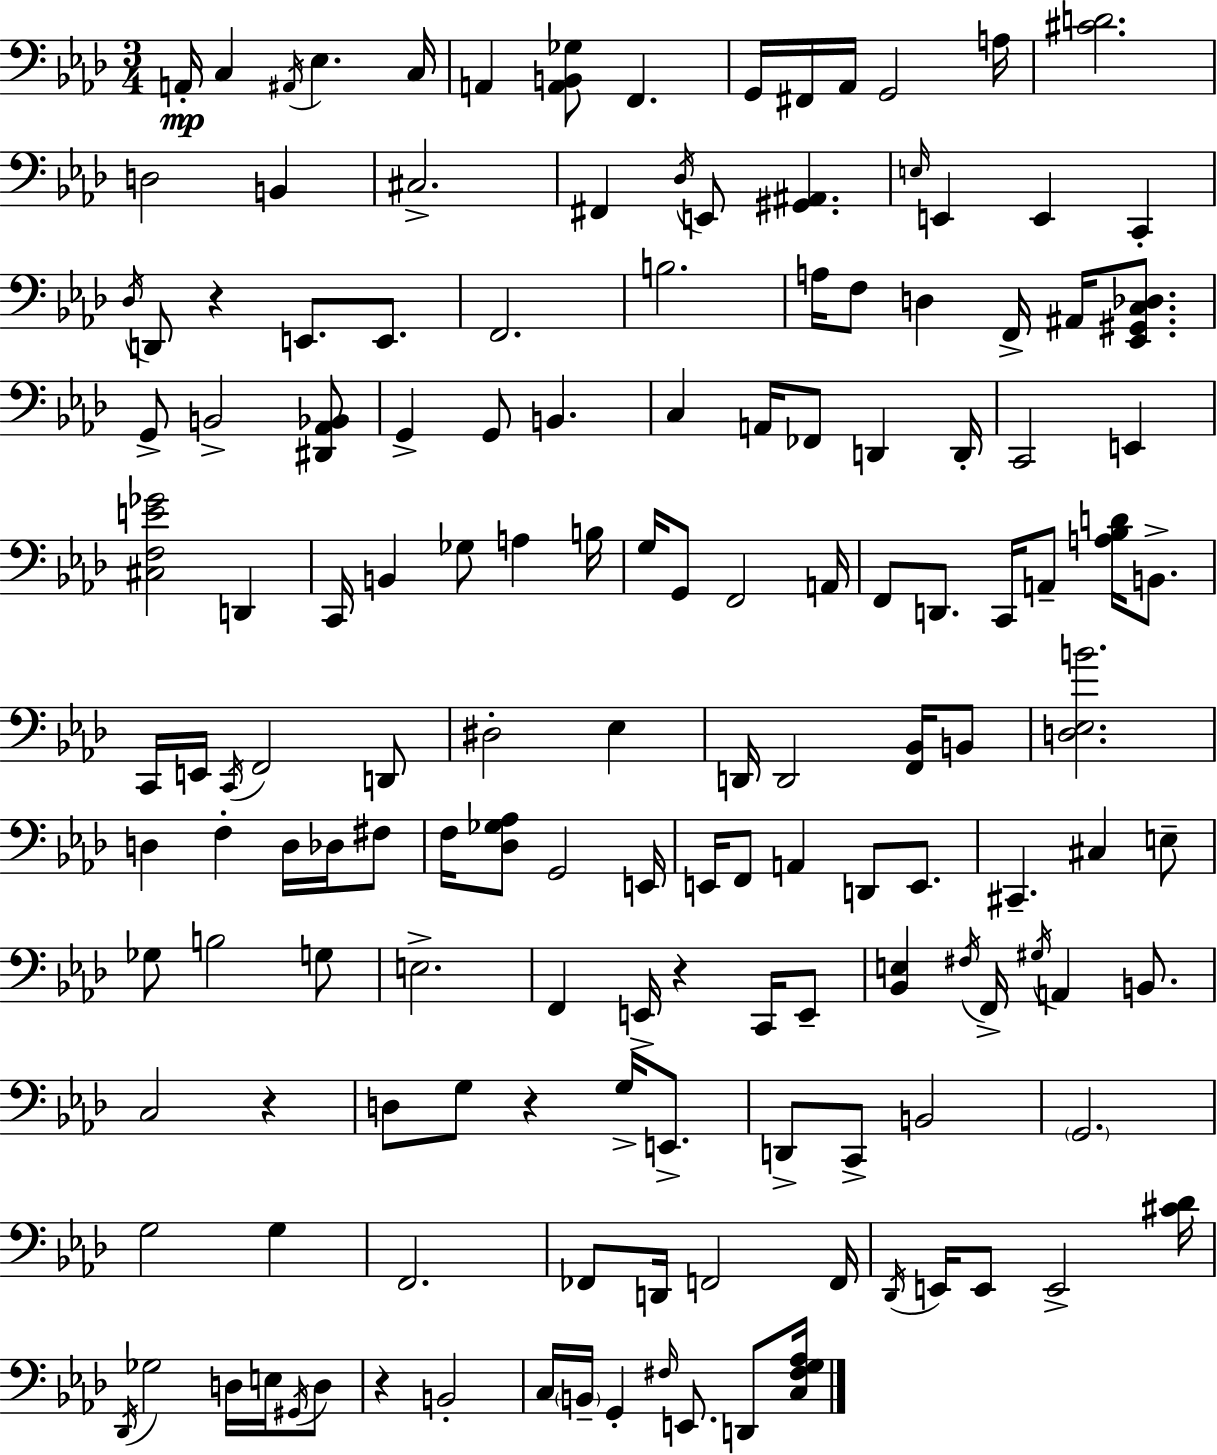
{
  \clef bass
  \numericTimeSignature
  \time 3/4
  \key f \minor
  a,16-.\mp c4 \acciaccatura { ais,16 } ees4. c16 | a,4 <a, b, ges>8 f,4. | g,16 fis,16 aes,16 g,2 a16 | <cis' d'>2. | \break d2 b,4 | cis2.-> | fis,4 \acciaccatura { des16 } e,8 <gis, ais,>4. | \grace { e16 } e,4 e,4 c,4-. | \break \acciaccatura { des16 } d,8 r4 e,8. e,8. | f,2. | b2. | a16 f8 d4 f,16-> ais,16 <ees, gis, c des>8. | \break g,8-> b,2-> <dis, aes, bes,>8 | g,4-> g,8 b,4. | c4 a,16 fes,8 d,4 d,16-. | c,2 e,4 | \break <cis f e' ges'>2 d,4 | c,16 b,4 ges8 a4 b16 | g16 g,8 f,2 a,16 | f,8 d,8. c,16 a,8-- <a bes d'>16 b,8.-> | \break c,16 e,16 \acciaccatura { c,16 } f,2 d,8 | dis2-. ees4 | d,16 d,2 <f, bes,>16 b,8 | <d ees b'>2. | \break d4 f4-. d16 des16 fis8 | f16 <des ges aes>8 g,2 e,16 | e,16 f,8 a,4 d,8 e,8. | cis,4.-- cis4 e8-- | \break ges8 b2 g8 | e2.-> | f,4 e,16-> r4 c,16 e,8-- | <bes, e>4 \acciaccatura { fis16 } f,16-> \acciaccatura { gis16 } a,4 b,8. | \break c2 r4 | d8 g8 r4 g16-> e,8.-> | d,8-> c,8-> b,2 | \parenthesize g,2. | \break g2 g4 | f,2. | fes,8 d,16 f,2 f,16 | \acciaccatura { des,16 } e,16 e,8 e,2-> <cis' des'>16 | \break \acciaccatura { des,16 } ges2 d16 e16 \acciaccatura { gis,16 } d8 | r4 b,2-. | c16 \parenthesize b,16-- g,4-. \grace { fis16 } e,8. d,8 <c fis g aes>16 | \bar "|."
}